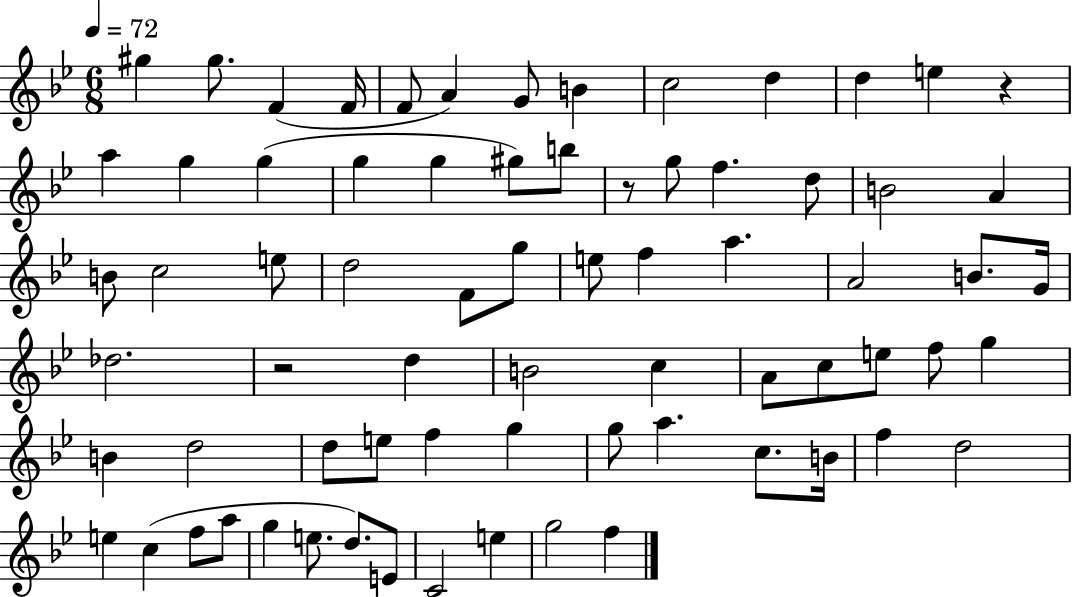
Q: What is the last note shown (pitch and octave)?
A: F5